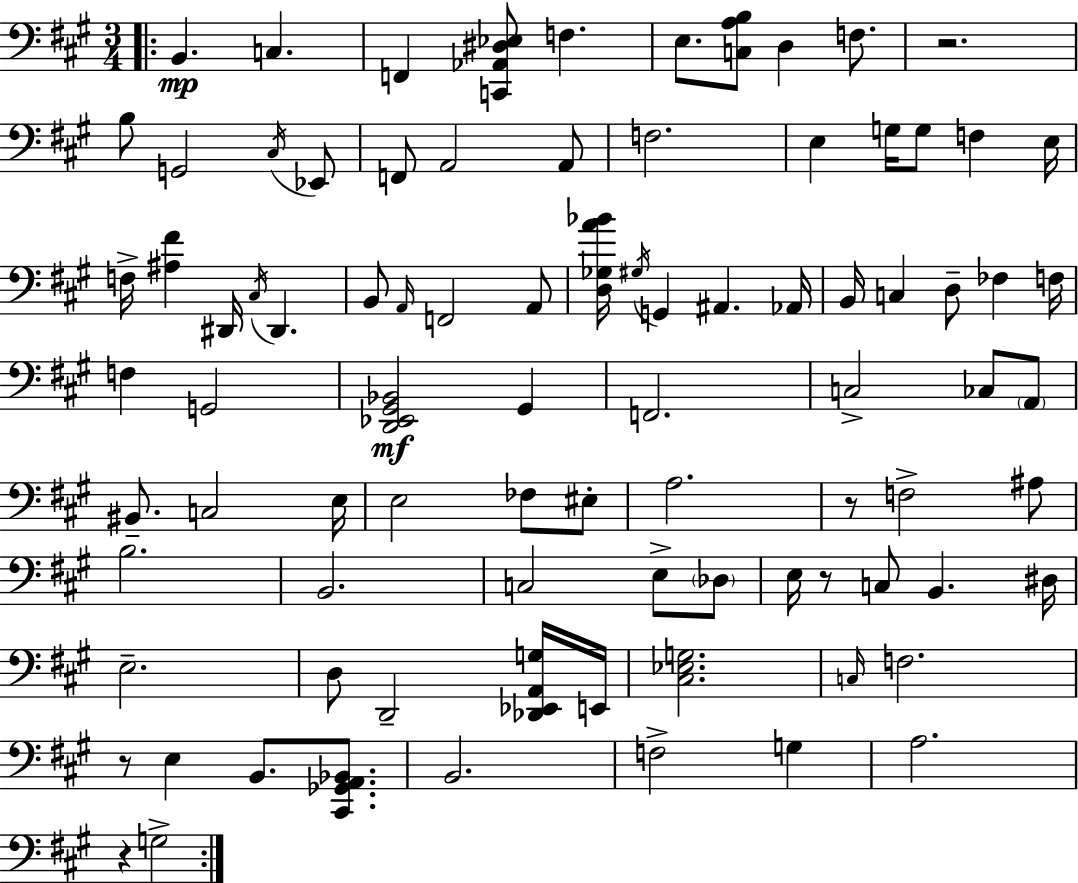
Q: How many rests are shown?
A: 5